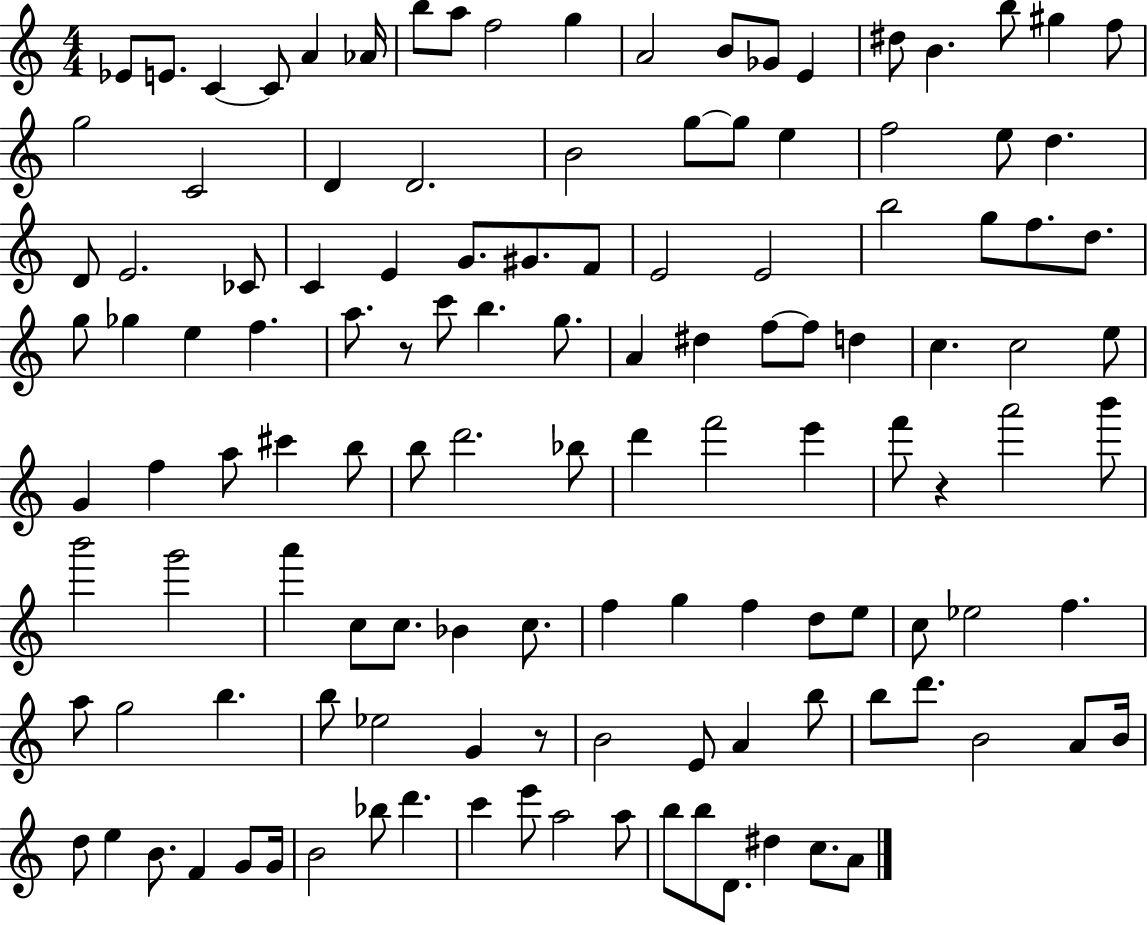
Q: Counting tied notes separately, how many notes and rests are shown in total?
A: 126